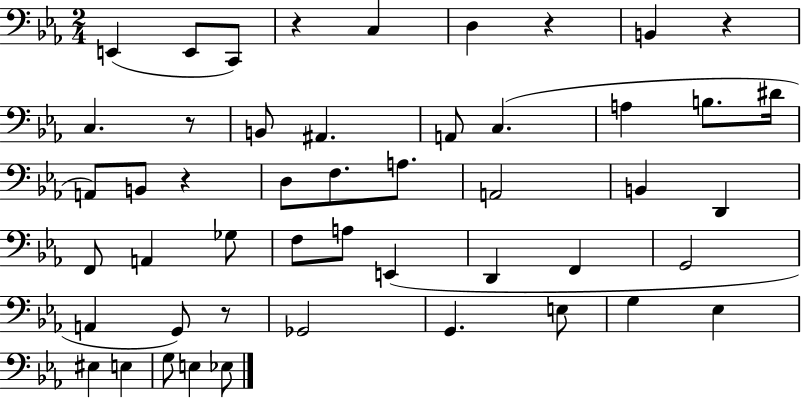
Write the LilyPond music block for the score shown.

{
  \clef bass
  \numericTimeSignature
  \time 2/4
  \key ees \major
  e,4( e,8 c,8) | r4 c4 | d4 r4 | b,4 r4 | \break c4. r8 | b,8 ais,4. | a,8 c4.( | a4 b8. dis'16 | \break a,8) b,8 r4 | d8 f8. a8. | a,2 | b,4 d,4 | \break f,8 a,4 ges8 | f8 a8 e,4( | d,4 f,4 | g,2 | \break a,4 g,8) r8 | ges,2 | g,4. e8 | g4 ees4 | \break eis4 e4 | g8 e4 ees8 | \bar "|."
}